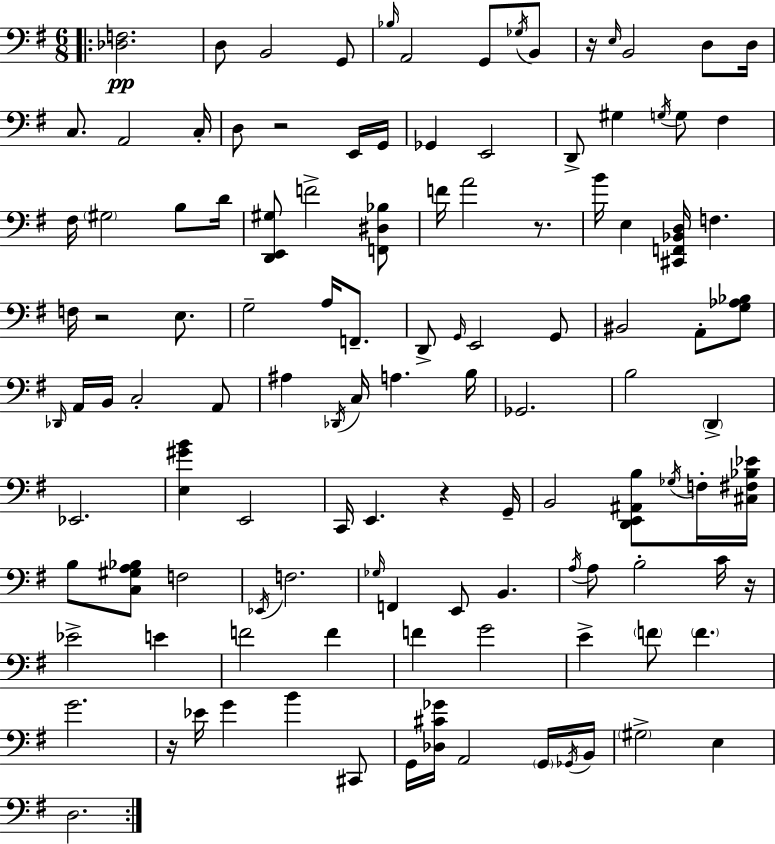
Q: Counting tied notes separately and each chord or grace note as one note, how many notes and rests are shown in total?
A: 118